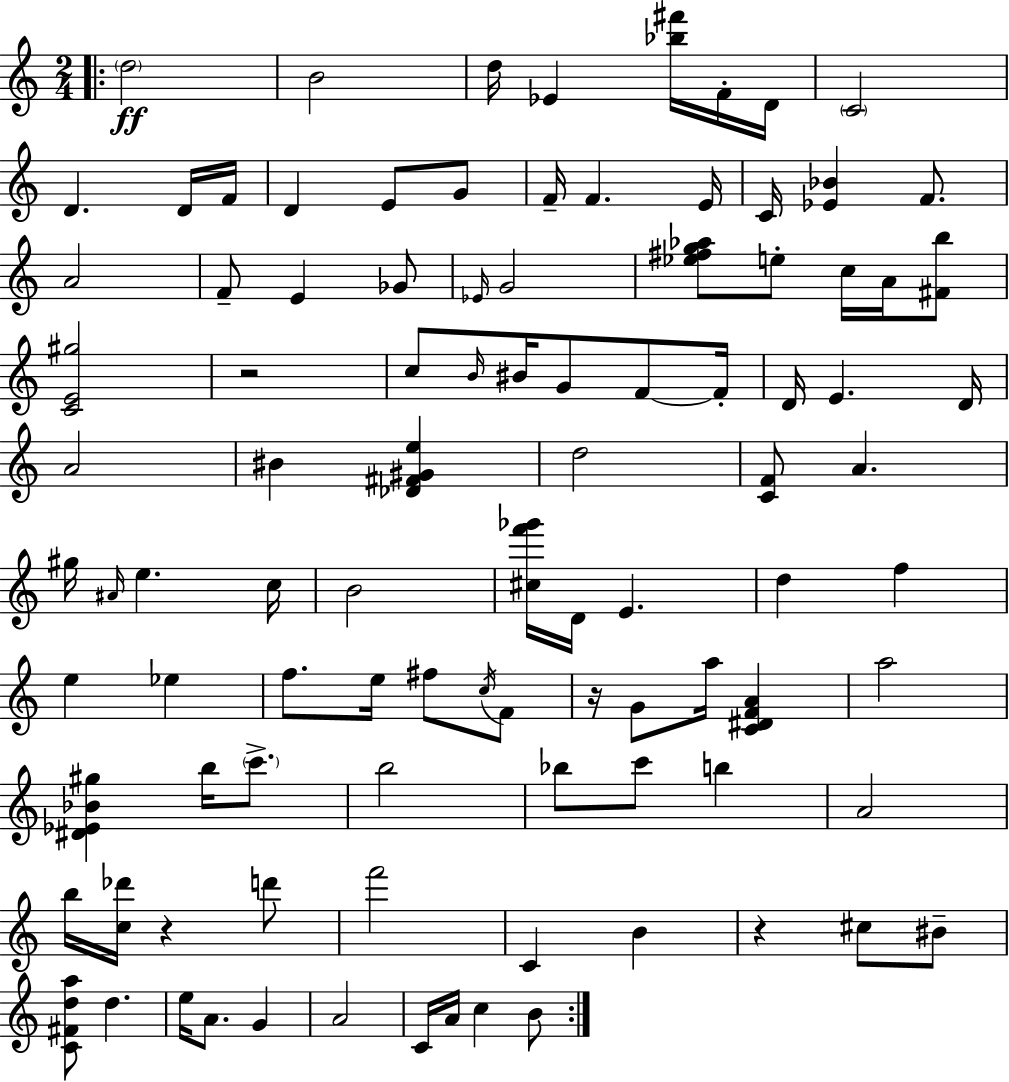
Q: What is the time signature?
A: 2/4